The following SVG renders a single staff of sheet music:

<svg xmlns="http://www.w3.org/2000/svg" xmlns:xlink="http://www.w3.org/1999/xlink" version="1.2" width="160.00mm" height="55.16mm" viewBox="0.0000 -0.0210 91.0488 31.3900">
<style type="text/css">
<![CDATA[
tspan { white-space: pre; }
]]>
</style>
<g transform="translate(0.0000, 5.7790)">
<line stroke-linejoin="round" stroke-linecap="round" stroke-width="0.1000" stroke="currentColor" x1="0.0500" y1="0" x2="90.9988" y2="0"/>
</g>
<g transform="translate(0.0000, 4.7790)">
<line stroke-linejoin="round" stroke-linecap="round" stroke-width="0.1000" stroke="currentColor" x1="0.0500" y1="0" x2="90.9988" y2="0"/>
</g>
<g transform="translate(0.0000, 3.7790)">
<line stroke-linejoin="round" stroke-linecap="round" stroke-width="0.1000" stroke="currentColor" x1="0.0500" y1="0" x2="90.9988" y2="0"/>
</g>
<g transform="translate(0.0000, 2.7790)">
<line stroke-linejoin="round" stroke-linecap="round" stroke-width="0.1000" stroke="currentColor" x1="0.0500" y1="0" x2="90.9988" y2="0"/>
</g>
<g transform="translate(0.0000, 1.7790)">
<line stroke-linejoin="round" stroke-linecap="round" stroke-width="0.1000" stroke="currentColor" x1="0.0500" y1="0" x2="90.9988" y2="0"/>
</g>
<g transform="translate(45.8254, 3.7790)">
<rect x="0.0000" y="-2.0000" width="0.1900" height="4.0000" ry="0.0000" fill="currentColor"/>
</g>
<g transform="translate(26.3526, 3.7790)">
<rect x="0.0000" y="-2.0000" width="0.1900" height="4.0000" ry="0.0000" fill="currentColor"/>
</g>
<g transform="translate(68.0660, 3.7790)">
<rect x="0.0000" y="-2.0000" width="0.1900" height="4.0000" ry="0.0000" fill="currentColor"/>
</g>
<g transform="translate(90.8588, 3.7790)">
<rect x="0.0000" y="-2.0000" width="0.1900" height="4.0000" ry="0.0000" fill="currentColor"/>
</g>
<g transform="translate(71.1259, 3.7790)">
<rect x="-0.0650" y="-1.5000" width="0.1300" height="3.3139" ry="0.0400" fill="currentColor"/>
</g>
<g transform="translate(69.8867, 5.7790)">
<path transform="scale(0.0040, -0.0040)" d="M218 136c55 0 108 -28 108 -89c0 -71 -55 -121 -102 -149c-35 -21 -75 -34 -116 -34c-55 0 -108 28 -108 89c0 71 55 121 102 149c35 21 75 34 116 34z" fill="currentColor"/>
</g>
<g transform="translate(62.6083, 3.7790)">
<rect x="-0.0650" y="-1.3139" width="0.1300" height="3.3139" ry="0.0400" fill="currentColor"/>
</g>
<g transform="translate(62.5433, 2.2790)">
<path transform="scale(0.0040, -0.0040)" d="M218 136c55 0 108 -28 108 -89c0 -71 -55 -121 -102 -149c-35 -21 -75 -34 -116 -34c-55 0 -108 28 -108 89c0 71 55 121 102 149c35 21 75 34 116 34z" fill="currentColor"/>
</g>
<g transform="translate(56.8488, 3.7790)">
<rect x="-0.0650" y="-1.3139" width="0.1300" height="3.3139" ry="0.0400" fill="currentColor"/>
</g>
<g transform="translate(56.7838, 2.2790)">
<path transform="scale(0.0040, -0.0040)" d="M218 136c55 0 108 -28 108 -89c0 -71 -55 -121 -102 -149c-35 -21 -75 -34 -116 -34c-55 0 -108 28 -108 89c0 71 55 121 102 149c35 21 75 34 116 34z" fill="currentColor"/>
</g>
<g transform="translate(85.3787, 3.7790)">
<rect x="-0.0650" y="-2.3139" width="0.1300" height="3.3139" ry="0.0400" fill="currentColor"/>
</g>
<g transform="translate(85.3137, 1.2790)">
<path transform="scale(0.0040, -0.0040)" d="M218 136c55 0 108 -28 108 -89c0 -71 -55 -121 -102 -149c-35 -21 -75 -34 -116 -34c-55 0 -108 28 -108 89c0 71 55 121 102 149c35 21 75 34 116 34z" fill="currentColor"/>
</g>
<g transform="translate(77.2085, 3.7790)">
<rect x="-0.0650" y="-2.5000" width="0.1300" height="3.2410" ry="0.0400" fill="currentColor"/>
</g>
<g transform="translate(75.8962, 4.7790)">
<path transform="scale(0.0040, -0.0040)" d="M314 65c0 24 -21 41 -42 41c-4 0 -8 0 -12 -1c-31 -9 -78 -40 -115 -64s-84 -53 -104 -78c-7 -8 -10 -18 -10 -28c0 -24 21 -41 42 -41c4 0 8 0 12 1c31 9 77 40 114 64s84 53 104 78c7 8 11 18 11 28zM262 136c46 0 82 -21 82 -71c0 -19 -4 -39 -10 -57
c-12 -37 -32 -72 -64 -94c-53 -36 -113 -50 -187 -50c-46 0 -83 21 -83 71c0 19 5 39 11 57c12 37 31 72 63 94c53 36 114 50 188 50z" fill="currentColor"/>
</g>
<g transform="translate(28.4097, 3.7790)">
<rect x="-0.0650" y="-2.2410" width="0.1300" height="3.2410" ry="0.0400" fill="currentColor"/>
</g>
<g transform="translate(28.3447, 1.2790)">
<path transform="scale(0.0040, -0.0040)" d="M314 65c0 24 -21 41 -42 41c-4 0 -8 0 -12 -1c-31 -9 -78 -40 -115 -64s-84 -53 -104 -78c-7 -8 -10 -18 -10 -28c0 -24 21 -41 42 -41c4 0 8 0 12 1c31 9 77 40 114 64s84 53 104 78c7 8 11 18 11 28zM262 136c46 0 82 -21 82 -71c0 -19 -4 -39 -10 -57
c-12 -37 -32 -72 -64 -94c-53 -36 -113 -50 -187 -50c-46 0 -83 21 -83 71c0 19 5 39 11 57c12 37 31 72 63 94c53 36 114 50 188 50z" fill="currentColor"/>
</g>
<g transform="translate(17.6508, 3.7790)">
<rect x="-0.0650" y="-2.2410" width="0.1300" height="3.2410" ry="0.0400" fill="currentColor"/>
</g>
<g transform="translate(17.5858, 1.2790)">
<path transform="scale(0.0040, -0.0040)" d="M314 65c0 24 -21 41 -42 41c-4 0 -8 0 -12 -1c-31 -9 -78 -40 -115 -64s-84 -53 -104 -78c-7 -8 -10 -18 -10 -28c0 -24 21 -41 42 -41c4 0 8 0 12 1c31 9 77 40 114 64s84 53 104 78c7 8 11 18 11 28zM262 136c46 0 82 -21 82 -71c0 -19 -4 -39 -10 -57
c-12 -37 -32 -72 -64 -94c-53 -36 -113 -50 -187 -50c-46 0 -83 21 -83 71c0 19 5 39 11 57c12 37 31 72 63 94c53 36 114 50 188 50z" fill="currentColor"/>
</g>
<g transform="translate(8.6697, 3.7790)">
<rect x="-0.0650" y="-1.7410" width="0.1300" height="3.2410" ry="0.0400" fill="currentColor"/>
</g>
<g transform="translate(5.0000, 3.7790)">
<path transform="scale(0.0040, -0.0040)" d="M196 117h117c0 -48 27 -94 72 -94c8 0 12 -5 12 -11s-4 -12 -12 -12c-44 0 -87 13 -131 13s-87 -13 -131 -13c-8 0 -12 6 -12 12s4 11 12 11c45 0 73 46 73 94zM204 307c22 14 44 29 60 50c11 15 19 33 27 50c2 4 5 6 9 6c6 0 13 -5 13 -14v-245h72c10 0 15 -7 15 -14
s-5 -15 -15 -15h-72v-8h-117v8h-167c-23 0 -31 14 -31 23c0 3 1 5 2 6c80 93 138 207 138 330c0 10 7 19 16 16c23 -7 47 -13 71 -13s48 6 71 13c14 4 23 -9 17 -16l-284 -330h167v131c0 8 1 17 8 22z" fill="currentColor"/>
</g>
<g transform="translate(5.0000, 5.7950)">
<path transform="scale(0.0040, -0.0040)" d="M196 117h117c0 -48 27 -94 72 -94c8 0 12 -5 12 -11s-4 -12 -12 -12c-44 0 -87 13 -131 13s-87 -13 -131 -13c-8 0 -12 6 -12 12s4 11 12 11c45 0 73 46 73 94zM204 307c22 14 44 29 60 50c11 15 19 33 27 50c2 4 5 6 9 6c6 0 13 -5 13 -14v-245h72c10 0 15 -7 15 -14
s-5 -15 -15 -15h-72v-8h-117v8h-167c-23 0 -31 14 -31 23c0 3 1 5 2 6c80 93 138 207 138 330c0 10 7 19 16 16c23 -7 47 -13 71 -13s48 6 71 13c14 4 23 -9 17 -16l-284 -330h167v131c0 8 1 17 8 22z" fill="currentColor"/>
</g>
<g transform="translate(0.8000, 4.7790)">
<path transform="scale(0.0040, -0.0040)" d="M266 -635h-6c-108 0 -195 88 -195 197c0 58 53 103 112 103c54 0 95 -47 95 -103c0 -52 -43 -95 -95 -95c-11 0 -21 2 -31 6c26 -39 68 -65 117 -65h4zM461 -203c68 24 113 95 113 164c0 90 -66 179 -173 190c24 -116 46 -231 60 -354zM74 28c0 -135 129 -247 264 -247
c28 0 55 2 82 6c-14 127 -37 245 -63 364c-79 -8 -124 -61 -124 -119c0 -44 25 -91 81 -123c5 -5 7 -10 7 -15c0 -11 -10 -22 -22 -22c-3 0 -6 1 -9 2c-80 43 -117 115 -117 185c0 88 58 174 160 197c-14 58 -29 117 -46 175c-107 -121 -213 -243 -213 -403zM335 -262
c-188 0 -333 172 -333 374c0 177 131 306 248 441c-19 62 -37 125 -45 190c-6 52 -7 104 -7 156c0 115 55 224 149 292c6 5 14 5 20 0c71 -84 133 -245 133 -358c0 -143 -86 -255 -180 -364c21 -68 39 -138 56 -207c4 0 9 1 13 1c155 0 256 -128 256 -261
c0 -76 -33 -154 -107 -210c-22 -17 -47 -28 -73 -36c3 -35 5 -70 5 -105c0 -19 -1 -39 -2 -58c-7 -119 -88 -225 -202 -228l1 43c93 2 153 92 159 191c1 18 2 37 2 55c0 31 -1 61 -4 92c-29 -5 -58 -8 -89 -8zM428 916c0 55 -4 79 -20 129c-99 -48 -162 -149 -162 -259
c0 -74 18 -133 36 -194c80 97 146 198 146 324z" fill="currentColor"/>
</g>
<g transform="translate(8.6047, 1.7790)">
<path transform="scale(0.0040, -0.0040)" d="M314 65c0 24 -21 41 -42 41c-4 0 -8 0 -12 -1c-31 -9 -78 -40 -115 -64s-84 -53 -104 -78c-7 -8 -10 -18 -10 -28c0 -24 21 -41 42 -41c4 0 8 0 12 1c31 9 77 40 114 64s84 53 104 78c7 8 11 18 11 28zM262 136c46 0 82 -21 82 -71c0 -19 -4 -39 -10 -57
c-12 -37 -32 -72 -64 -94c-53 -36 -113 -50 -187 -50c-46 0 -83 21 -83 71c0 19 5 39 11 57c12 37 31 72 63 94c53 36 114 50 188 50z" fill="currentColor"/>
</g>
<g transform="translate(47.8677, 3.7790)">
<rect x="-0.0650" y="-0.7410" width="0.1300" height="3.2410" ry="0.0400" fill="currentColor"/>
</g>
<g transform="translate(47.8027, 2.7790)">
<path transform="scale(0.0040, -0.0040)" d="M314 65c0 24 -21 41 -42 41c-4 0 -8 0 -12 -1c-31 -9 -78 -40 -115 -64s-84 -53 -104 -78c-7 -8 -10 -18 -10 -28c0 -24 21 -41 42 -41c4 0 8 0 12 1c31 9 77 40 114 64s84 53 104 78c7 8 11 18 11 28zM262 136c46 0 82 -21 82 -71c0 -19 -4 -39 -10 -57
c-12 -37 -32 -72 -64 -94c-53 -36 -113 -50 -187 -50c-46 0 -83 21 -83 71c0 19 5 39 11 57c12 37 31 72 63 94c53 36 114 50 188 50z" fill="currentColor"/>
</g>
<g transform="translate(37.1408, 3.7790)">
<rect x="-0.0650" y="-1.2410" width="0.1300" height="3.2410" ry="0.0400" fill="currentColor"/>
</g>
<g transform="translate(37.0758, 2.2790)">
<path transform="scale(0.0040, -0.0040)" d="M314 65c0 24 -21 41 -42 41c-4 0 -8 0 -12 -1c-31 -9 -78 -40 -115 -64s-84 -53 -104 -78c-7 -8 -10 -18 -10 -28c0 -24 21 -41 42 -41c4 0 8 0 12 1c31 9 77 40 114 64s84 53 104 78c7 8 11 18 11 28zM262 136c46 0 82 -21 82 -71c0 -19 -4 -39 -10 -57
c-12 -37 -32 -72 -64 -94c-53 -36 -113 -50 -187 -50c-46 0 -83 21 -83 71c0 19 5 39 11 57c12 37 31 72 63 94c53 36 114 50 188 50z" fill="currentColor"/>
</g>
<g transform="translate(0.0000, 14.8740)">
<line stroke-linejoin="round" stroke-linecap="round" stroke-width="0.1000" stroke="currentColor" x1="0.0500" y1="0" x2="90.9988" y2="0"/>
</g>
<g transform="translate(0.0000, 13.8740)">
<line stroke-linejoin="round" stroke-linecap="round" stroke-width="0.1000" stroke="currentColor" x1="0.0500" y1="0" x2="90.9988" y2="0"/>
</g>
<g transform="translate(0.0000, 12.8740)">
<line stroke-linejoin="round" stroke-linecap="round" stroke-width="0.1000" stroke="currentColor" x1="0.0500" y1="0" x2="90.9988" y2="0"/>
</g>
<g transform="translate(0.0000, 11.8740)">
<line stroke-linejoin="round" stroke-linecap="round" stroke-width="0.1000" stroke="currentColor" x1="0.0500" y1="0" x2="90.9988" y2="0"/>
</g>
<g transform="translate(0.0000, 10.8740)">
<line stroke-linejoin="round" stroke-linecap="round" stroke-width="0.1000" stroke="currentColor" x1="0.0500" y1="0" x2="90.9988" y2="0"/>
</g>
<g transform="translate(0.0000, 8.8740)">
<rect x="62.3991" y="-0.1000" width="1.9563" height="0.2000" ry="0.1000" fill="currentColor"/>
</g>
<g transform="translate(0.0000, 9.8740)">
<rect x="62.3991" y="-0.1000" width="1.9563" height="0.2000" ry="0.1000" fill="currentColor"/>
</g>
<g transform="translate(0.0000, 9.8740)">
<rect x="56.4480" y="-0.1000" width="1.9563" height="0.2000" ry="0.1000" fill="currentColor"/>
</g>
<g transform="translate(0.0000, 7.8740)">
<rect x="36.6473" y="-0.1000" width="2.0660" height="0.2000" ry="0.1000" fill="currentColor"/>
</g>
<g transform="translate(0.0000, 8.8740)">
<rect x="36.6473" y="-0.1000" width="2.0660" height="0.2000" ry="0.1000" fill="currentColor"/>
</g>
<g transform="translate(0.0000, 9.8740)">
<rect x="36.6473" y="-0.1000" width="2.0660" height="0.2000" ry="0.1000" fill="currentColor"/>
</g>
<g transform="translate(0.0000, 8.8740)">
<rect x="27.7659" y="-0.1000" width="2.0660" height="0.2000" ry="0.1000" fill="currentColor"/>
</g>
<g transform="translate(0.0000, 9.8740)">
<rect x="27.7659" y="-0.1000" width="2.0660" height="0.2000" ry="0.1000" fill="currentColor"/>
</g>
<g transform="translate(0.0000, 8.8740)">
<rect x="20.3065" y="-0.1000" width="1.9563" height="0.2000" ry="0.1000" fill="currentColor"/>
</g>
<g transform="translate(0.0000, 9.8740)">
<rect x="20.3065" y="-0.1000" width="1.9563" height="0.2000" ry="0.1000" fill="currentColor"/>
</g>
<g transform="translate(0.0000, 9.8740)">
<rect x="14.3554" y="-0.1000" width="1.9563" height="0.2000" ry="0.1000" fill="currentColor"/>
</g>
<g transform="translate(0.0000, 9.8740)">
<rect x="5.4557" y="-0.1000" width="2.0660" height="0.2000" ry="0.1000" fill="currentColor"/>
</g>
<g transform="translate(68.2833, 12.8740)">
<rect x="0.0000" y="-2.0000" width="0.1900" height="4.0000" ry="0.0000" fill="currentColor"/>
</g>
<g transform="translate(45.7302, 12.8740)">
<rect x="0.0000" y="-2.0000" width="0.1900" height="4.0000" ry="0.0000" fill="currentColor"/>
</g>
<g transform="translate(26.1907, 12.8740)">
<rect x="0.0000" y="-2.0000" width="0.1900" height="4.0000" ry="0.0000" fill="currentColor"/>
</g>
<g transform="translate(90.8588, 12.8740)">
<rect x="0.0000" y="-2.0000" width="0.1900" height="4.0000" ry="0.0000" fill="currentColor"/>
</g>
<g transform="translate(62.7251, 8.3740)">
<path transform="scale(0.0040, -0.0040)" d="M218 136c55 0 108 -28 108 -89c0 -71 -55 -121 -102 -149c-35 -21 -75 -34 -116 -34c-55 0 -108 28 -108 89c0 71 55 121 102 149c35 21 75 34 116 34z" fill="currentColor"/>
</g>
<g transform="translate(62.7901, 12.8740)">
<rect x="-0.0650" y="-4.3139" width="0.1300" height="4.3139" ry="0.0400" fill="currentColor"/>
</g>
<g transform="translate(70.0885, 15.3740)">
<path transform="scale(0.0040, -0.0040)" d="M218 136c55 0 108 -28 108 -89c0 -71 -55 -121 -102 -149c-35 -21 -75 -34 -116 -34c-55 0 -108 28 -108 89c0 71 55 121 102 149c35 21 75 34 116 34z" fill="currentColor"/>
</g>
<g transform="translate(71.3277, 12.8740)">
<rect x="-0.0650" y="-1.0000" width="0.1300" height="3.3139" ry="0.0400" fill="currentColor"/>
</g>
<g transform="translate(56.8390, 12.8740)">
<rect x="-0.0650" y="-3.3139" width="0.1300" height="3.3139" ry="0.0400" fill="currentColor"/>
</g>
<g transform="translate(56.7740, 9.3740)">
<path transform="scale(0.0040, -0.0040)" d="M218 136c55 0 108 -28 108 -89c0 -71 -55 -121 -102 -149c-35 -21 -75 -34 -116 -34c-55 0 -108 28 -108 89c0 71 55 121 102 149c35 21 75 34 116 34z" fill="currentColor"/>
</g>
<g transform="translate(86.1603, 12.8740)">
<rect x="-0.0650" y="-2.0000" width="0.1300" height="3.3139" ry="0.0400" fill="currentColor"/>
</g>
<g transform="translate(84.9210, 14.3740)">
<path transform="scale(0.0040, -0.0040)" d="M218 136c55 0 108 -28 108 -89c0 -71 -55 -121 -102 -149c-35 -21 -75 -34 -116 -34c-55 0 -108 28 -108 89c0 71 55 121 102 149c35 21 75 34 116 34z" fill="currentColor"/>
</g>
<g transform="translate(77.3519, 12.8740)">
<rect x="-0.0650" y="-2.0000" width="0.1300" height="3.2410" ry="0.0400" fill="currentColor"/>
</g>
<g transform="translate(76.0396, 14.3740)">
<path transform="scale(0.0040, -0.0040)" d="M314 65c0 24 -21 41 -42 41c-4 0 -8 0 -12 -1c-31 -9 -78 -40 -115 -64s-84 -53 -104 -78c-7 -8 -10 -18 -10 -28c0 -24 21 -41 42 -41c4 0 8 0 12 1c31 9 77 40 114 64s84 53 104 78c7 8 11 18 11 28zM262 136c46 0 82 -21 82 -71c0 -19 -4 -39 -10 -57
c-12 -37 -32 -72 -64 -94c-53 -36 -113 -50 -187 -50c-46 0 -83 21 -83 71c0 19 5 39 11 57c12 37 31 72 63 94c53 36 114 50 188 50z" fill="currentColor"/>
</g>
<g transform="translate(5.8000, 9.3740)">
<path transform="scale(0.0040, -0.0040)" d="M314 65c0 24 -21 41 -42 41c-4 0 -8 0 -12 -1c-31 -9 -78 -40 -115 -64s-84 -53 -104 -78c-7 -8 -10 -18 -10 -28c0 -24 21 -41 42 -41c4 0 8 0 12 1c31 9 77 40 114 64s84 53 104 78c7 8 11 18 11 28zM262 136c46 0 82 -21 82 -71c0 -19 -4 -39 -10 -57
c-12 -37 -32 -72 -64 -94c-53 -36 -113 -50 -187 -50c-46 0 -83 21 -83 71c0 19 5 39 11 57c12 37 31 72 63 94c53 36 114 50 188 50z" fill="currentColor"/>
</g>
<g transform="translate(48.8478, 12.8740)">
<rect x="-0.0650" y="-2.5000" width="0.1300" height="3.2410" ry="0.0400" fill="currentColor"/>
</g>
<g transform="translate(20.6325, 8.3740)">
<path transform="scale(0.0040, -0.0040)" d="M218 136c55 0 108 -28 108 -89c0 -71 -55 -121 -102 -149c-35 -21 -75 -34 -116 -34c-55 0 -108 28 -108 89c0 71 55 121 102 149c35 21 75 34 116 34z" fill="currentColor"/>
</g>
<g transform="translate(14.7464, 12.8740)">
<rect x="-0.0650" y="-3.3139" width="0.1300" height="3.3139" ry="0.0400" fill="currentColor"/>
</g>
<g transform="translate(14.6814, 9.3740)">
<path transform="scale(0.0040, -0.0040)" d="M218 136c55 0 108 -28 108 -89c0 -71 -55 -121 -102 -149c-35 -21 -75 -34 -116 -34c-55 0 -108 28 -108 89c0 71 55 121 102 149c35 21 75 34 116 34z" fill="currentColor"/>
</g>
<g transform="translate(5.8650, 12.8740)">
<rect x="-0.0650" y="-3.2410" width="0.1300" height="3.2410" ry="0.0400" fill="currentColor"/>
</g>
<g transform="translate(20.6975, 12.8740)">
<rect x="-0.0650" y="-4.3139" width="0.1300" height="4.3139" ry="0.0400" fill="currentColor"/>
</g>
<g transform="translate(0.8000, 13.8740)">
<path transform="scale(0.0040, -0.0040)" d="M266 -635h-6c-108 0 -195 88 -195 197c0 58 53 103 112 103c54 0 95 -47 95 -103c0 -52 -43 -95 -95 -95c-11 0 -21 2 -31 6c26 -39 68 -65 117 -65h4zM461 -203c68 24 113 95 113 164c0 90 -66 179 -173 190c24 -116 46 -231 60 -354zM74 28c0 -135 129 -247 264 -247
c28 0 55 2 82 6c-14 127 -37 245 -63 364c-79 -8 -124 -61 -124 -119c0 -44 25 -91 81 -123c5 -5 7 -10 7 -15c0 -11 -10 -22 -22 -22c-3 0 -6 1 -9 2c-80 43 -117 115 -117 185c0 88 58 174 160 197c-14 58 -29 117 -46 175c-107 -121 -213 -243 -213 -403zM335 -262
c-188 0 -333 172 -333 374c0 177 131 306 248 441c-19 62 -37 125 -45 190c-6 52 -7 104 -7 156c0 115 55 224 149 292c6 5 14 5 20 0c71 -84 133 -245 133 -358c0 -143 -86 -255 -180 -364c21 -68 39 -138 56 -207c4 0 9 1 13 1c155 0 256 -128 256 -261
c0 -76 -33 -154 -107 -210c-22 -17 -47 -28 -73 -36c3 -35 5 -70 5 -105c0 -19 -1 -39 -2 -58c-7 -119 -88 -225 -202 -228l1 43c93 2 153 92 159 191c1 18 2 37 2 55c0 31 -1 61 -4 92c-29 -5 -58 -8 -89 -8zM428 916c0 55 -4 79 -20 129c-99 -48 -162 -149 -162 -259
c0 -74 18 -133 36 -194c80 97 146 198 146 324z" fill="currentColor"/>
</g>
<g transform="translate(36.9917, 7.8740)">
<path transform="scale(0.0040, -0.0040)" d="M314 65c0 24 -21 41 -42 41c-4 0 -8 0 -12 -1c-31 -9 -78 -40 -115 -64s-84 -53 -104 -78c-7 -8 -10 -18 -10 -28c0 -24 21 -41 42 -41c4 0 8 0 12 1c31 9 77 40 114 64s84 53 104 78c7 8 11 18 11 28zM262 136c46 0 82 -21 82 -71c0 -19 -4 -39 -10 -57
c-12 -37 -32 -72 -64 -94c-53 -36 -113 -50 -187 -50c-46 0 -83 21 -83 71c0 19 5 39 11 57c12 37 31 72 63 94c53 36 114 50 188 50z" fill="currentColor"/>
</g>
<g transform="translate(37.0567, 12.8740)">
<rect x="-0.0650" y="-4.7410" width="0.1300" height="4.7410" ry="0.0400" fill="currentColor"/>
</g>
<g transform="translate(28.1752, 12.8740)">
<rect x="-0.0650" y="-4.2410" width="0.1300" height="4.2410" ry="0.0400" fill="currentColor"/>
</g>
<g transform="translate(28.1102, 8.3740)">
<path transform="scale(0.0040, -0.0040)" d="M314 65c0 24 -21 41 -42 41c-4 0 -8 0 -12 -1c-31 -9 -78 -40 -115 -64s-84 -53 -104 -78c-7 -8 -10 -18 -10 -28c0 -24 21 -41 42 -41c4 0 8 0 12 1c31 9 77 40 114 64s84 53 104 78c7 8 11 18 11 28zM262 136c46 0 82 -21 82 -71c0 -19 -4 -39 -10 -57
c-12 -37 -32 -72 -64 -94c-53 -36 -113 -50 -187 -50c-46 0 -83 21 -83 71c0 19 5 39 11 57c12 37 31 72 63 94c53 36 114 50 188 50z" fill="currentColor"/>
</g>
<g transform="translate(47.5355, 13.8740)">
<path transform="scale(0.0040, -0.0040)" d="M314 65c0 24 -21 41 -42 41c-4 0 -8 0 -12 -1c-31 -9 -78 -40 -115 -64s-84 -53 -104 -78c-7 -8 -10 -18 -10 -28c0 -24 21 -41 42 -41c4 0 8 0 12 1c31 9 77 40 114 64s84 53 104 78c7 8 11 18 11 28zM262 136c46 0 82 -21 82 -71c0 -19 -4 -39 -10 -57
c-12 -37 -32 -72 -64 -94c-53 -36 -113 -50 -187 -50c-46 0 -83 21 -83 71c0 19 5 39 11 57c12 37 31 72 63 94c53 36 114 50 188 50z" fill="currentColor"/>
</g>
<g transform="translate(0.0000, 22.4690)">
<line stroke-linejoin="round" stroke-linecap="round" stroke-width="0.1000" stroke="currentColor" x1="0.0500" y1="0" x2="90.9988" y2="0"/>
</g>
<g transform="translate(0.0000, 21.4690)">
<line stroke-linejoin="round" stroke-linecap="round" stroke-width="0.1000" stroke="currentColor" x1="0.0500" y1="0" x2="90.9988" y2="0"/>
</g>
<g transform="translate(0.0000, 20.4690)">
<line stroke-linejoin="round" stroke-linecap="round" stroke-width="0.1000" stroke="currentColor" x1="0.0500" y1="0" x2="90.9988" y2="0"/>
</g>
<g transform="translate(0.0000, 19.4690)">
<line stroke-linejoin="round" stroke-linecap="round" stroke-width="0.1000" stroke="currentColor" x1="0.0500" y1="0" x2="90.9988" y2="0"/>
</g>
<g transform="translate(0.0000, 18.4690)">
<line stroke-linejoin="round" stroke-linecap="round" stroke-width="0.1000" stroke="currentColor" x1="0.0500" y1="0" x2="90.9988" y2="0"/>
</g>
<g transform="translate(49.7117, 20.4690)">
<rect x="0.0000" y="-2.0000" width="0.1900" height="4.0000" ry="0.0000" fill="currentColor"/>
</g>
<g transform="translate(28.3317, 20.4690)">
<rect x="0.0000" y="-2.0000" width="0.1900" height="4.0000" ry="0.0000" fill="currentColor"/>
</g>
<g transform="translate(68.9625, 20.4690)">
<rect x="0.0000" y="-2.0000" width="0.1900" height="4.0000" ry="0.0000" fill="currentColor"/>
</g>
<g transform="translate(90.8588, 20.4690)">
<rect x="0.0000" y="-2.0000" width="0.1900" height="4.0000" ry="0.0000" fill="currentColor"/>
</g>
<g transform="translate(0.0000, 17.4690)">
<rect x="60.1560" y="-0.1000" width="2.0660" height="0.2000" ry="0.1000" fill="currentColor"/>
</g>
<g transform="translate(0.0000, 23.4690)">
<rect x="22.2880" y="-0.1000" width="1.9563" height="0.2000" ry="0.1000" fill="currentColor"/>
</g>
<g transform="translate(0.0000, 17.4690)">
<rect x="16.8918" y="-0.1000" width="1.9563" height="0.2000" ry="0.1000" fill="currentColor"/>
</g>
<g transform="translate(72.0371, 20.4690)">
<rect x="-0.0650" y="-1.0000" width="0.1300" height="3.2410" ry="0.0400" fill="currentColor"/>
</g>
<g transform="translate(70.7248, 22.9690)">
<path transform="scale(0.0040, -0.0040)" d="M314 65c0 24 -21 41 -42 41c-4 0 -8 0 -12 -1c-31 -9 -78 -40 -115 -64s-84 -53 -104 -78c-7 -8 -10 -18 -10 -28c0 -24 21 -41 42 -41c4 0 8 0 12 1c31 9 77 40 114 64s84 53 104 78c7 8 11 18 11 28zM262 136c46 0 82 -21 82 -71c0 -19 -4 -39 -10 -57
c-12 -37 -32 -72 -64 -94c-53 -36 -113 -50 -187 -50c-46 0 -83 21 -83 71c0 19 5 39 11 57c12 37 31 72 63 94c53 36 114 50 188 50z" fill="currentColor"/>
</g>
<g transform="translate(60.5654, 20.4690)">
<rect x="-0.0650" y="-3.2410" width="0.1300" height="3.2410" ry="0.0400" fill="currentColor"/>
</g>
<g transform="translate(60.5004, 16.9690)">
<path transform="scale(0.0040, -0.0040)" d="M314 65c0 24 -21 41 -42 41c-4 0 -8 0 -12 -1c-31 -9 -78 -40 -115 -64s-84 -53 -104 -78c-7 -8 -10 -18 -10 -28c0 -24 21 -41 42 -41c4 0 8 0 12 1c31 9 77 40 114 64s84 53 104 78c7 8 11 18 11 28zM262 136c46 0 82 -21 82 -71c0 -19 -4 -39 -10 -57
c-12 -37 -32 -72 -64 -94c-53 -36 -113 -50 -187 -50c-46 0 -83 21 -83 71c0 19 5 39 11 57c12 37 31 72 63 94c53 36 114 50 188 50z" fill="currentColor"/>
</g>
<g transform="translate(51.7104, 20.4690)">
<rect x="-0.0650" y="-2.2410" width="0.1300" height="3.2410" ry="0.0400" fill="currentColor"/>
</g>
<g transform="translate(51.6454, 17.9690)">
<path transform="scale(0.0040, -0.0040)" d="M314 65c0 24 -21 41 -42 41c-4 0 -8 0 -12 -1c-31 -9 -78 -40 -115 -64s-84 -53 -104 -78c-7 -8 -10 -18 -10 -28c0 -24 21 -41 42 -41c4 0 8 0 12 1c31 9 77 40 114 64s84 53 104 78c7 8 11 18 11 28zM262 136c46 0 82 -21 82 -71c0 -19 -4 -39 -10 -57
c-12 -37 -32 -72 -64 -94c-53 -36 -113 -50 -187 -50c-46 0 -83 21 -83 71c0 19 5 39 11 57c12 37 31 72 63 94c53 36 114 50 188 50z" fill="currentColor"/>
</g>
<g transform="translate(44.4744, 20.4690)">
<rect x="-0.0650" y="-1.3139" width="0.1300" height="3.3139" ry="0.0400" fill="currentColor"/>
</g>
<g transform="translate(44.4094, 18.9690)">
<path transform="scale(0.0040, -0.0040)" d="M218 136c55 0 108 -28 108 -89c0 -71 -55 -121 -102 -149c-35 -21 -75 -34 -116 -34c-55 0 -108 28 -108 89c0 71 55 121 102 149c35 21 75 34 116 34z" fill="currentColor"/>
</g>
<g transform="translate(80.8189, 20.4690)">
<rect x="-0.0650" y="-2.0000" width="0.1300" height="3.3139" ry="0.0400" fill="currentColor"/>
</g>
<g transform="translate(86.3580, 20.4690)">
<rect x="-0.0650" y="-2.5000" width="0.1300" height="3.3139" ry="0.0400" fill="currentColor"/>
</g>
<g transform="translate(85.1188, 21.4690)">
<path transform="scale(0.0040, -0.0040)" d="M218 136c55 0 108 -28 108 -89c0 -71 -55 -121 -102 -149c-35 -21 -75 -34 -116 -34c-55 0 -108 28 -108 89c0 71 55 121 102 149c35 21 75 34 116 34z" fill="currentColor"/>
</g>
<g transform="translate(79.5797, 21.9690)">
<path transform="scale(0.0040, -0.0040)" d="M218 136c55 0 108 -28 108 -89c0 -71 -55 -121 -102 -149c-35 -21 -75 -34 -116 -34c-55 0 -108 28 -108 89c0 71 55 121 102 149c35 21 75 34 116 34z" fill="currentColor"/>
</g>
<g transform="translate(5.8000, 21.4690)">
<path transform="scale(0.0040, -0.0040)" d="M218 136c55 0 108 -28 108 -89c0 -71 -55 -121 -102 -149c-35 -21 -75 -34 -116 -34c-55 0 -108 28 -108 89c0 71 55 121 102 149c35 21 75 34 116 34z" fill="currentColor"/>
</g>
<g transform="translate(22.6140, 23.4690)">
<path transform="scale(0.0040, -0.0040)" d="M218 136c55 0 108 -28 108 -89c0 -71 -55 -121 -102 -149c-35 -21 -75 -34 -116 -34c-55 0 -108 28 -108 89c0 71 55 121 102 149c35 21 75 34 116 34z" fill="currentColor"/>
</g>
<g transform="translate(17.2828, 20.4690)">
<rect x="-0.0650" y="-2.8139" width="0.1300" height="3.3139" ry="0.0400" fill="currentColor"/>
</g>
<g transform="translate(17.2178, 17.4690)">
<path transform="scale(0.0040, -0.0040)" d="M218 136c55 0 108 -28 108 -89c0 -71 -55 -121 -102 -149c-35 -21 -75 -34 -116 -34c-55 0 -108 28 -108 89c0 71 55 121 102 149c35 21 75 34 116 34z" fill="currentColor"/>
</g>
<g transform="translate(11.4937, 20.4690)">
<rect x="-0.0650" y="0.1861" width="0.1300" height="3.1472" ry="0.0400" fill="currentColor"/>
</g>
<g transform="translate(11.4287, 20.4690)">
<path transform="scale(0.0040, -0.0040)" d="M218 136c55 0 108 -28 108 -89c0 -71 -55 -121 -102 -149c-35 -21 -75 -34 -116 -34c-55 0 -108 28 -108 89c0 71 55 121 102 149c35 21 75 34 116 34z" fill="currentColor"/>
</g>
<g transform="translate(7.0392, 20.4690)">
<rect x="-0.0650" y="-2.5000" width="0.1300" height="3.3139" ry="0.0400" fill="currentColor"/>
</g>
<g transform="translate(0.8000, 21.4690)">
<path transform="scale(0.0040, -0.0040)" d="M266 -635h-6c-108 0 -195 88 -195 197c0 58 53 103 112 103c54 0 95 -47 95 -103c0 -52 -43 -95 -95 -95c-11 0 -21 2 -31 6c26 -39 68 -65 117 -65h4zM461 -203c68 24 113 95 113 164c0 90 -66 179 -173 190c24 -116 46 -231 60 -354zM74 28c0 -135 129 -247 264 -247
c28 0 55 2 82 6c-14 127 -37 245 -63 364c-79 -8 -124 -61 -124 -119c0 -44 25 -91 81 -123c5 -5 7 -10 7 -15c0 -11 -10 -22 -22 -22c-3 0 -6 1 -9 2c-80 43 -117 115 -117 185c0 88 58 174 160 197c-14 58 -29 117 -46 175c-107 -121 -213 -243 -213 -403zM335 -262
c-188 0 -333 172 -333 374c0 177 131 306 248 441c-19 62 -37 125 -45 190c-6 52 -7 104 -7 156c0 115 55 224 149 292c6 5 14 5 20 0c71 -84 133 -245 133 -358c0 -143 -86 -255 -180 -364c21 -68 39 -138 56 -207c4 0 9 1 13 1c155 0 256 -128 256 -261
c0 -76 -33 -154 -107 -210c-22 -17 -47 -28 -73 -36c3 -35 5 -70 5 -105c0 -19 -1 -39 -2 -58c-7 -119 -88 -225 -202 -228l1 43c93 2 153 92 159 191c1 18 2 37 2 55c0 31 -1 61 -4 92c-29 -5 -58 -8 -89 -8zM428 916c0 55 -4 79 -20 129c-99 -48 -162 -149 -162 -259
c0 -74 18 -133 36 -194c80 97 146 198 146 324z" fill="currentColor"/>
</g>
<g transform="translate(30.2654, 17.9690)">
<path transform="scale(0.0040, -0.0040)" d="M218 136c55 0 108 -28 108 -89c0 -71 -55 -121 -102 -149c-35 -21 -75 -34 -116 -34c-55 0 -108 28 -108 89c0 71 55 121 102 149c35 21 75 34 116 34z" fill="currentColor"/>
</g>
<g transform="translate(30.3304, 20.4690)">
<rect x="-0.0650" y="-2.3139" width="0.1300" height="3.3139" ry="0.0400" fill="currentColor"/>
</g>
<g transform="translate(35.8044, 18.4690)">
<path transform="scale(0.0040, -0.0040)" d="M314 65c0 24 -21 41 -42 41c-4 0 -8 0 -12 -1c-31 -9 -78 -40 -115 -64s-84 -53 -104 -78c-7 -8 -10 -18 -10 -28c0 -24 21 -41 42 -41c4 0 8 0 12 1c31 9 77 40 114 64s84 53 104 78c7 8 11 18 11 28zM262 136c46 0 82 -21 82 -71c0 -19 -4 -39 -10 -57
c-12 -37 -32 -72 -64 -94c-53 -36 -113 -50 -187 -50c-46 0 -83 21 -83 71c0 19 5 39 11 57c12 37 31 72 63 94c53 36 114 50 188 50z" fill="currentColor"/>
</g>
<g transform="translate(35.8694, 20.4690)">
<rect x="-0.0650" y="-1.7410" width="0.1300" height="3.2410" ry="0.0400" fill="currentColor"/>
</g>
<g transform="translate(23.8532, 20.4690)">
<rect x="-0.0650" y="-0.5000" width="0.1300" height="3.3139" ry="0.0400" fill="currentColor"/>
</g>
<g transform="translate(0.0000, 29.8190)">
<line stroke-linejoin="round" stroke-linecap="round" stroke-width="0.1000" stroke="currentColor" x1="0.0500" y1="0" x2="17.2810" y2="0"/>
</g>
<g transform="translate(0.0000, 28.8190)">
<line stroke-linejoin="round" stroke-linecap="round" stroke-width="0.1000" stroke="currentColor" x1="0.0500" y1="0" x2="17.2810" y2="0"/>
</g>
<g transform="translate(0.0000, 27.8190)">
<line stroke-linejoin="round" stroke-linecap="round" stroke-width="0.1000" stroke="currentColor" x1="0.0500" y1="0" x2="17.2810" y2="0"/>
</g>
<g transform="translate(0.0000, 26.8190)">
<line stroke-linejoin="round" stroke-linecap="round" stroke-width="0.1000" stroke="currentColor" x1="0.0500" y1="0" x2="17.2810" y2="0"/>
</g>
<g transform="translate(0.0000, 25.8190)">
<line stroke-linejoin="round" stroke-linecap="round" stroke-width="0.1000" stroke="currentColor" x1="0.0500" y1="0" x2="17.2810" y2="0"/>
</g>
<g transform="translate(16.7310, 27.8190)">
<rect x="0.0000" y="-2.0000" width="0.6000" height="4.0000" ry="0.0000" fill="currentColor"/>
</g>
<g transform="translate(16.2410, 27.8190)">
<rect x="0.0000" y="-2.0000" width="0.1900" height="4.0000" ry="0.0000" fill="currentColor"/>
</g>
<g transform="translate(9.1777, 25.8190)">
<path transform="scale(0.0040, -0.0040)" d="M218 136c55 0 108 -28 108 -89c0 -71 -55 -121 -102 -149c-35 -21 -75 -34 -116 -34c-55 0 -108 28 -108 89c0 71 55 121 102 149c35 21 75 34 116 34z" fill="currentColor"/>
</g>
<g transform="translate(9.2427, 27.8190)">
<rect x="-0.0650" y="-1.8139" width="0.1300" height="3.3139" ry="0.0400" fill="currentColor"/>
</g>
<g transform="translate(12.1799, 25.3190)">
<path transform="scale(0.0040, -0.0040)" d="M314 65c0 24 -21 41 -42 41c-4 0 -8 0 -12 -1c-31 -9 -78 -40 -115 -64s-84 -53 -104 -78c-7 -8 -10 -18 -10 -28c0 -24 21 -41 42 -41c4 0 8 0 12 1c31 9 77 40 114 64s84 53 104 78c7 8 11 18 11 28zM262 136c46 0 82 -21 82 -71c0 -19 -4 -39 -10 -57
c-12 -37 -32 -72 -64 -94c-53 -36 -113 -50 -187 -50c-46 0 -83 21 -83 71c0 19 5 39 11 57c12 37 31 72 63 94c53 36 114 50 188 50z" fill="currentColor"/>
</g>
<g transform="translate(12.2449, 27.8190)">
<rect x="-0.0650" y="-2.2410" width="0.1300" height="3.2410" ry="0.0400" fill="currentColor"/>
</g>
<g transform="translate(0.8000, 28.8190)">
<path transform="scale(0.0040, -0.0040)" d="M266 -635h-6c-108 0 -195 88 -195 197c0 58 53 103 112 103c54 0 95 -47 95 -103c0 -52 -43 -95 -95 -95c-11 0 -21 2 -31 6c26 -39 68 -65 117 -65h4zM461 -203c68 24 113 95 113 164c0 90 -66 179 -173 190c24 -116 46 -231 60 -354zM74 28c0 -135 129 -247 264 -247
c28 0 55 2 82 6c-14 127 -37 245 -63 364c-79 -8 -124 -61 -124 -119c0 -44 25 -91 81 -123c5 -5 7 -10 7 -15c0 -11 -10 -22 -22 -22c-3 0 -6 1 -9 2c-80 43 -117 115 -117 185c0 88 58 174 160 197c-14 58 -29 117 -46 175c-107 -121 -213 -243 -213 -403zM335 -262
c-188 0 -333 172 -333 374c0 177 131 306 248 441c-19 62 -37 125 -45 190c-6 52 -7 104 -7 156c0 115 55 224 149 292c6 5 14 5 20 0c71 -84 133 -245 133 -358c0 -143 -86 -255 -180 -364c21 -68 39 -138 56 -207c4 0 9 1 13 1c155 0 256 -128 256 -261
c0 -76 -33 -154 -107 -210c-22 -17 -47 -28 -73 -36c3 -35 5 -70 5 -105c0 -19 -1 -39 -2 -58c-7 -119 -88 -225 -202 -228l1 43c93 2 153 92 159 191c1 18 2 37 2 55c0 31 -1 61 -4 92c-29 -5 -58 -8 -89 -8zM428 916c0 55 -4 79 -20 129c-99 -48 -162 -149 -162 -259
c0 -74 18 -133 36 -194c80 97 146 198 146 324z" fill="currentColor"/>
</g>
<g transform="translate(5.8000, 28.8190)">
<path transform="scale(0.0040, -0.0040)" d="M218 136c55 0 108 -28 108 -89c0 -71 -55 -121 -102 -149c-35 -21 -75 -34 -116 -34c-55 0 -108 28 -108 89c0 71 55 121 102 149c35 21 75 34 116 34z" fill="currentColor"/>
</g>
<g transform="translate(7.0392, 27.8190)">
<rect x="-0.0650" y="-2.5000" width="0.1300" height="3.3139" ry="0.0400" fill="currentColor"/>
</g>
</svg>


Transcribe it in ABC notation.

X:1
T:
M:4/4
L:1/8
K:C
f4 g4 | g4 e4 | d4 e2 e2 | E2 G4 g2 |
b4 b2 d'2 | d'4 e'4 | G4 b2 d'2 | D2 F4 F2 |
G2 B2 a2 C2 | g2 f4 e2 | g4 b4 | D4 F2 G2 |
G2 f2 g4 |]